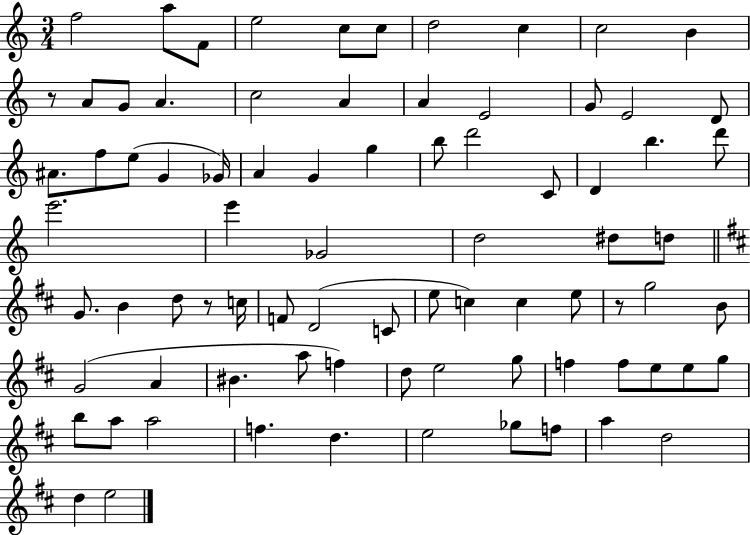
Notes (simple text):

F5/h A5/e F4/e E5/h C5/e C5/e D5/h C5/q C5/h B4/q R/e A4/e G4/e A4/q. C5/h A4/q A4/q E4/h G4/e E4/h D4/e A#4/e. F5/e E5/e G4/q Gb4/s A4/q G4/q G5/q B5/e D6/h C4/e D4/q B5/q. D6/e E6/h. E6/q Gb4/h D5/h D#5/e D5/e G4/e. B4/q D5/e R/e C5/s F4/e D4/h C4/e E5/e C5/q C5/q E5/e R/e G5/h B4/e G4/h A4/q B#4/q. A5/e F5/q D5/e E5/h G5/e F5/q F5/e E5/e E5/e G5/e B5/e A5/e A5/h F5/q. D5/q. E5/h Gb5/e F5/e A5/q D5/h D5/q E5/h